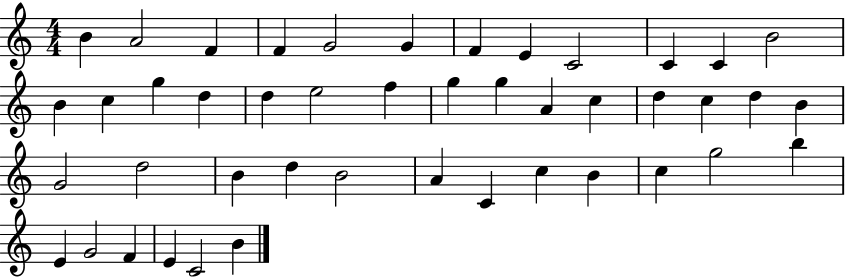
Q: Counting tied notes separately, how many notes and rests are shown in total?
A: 45